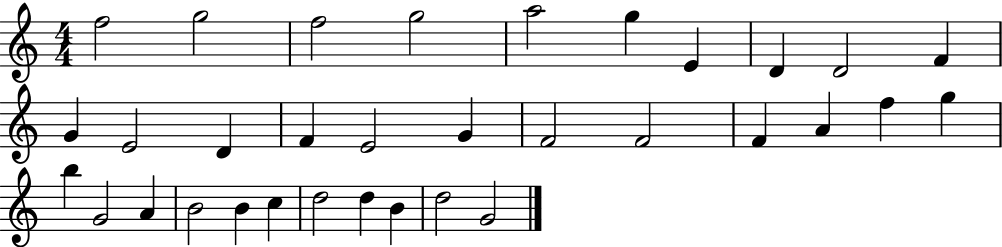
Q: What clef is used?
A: treble